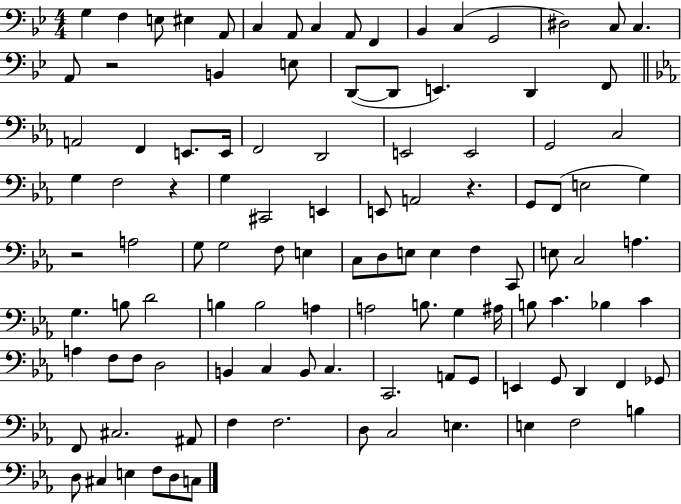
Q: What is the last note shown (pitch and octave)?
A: C3